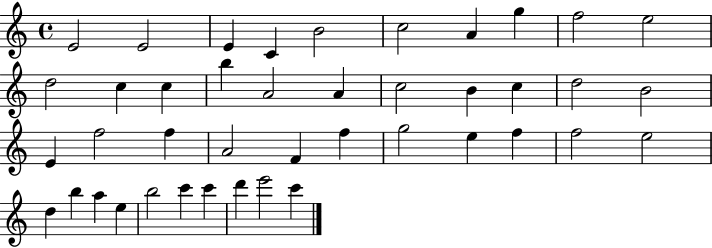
E4/h E4/h E4/q C4/q B4/h C5/h A4/q G5/q F5/h E5/h D5/h C5/q C5/q B5/q A4/h A4/q C5/h B4/q C5/q D5/h B4/h E4/q F5/h F5/q A4/h F4/q F5/q G5/h E5/q F5/q F5/h E5/h D5/q B5/q A5/q E5/q B5/h C6/q C6/q D6/q E6/h C6/q